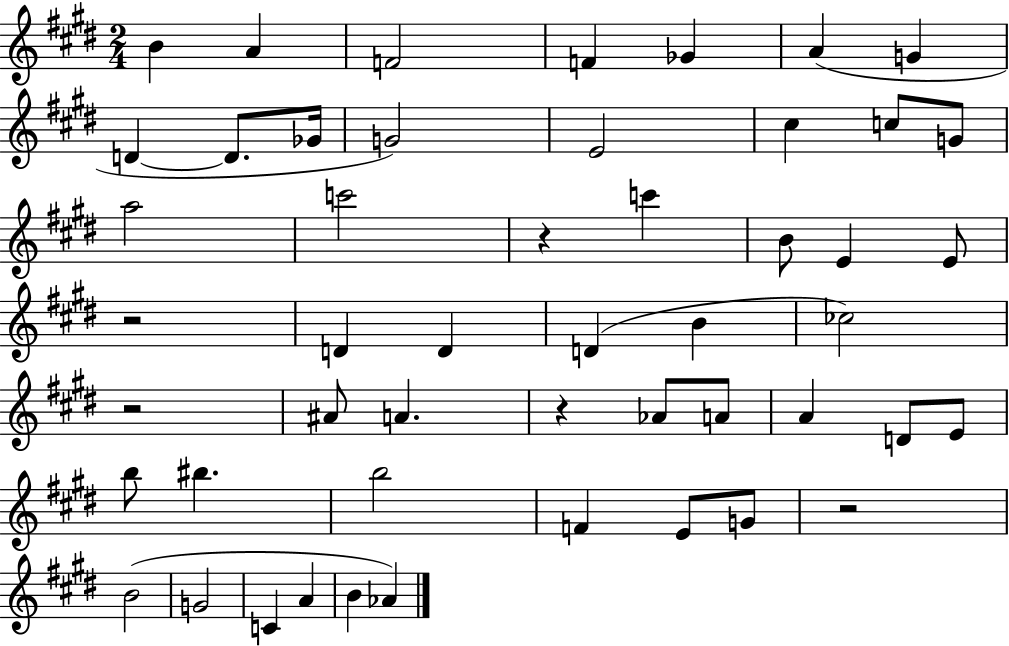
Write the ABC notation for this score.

X:1
T:
M:2/4
L:1/8
K:E
B2 A2 | =F4 | =F2 _G2 | (A2 =G2 |
=D2- =D3/2 _G/2 | =G4) | E4 | c2 =c =G |
a4 | =c'4 | z2 =c'2 | B E2 E |
z4 | =D2 =D2 | (=D2 B2 | _c4) |
z4 | ^A =A3 | z2 _A =A | A2 =D E |
b ^b3 | b4 | =F2 E =G | z4 |
(B4 | =G4 | =C2 A2 | B2 _A2) |]